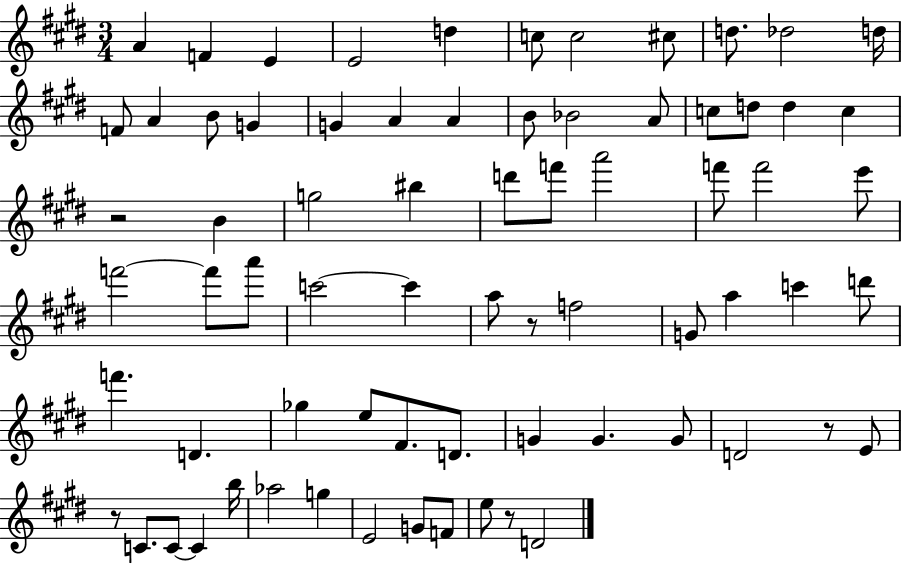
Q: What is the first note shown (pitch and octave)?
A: A4